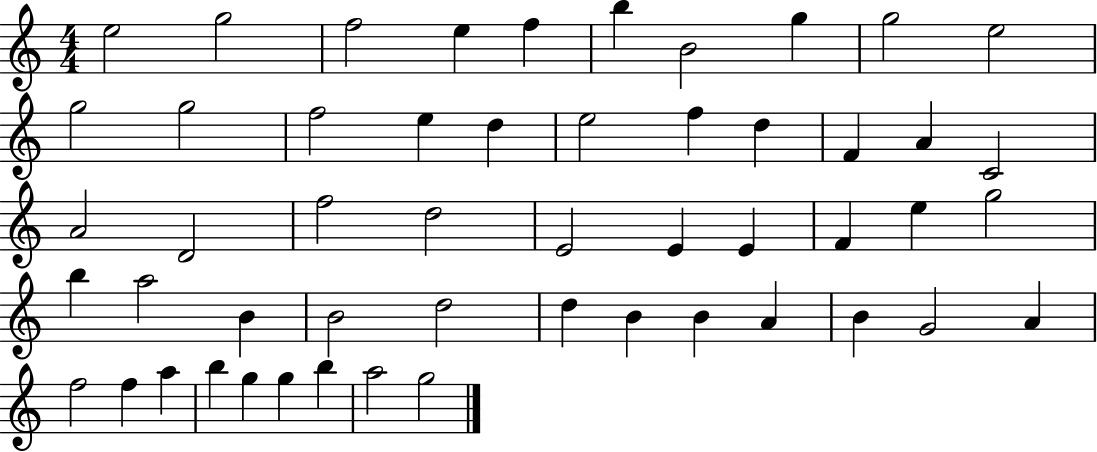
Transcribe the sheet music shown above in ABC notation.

X:1
T:
M:4/4
L:1/8
K:C
e4 g4 | f4 e2 f2 | b2 B4 g2 | g4 e4 |
g4 g4 | f4 e2 d2 | e4 f2 d2 | F2 A2 C4 |
A4 D4 | f4 d4 | E4 E2 E2 | F2 e2 g4 |
b2 a4 B2 | B4 d4 | d2 B2 B2 A2 | B2 G4 A2 |
f4 f2 a2 | b2 g2 g2 b2 | a4 g4 |]